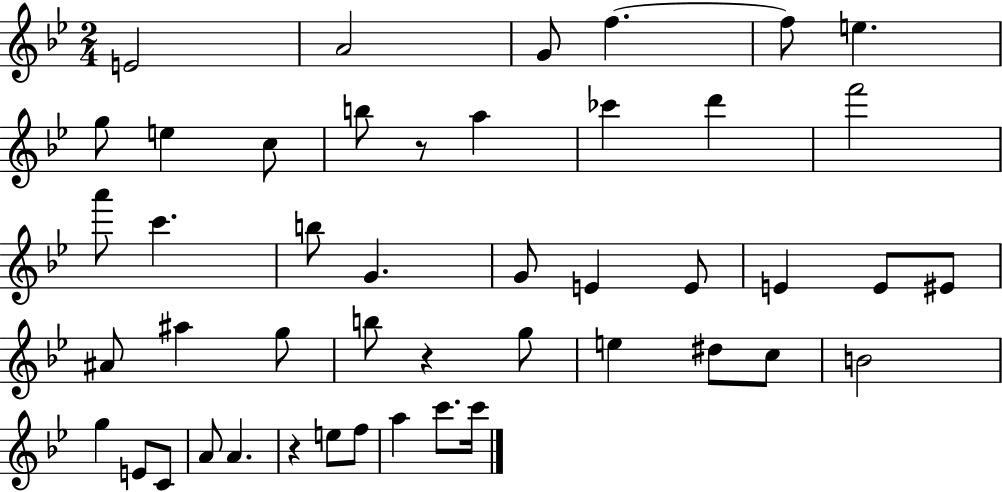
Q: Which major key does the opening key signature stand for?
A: Bb major